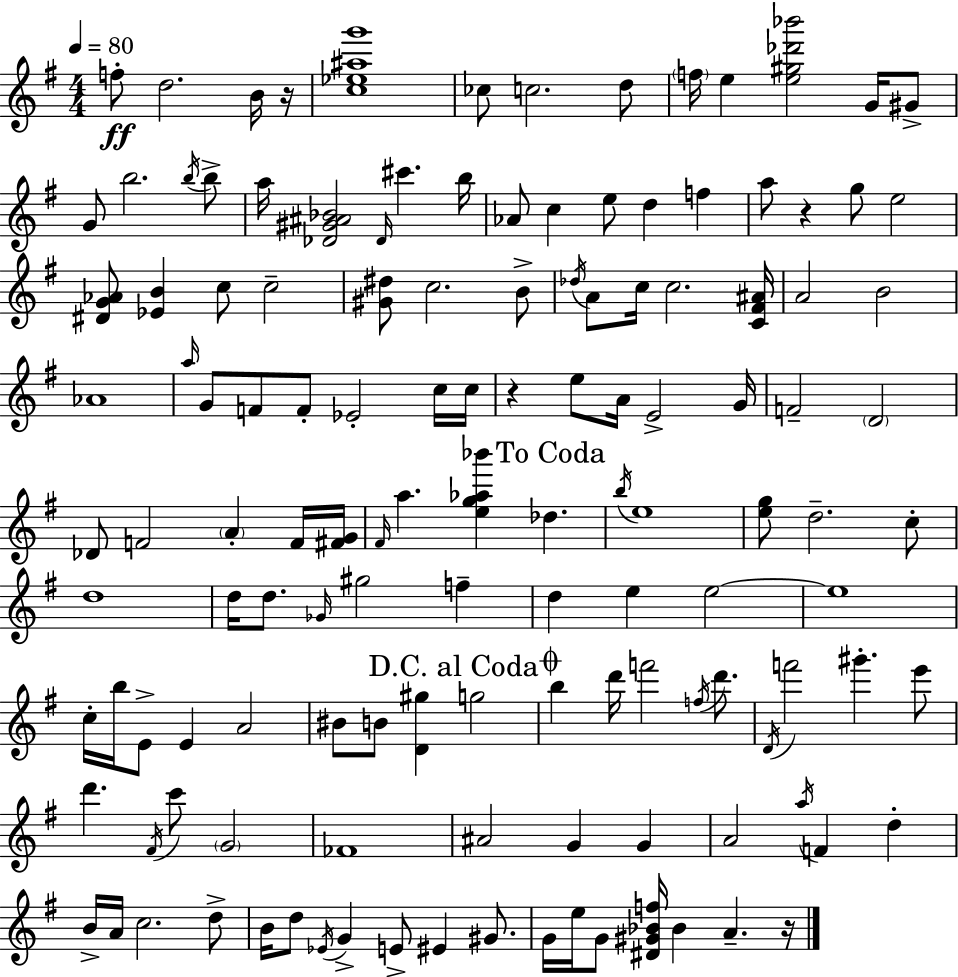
X:1
T:
M:4/4
L:1/8
Q:1/4=80
K:Em
!ff!.=f d6 B/2 z/2 | [c_e^ag']8 | _c =c6 d | =f/2 e2 [e^g_d'_b']4 =G/2 !accent!^G |
G b6 {/b/2} !accent!b | a/2 [_D^G^A_B]4 {_D/2} ^c'3 =b/2 | _A c2 e d2 =f2 | a z2 g e4 |
[^DG_A] [_EB]2 c !tenuto!c4 | [^G^d] c6 !accent!B | {/_d/2} A c/2 c6 [CF^A]/2 | A4 B4 |
_A8 | {a/2} G =F .=F ._E4 c/2 c/2 | z2 e A/2 !accent!E4 G/2 | !tenuto!=F4 D4 |
_D =F4 .A2 =F/2 [^FG]/2 | {F/2} a3 [eg_a_b']2 _d3 "^To Coda"| {/b/2} e8 | [eg] !tenuto!d6 .c |
d8 | d/2 d3/2 {_G/2} ^g4 !tenuto!=f2 | d2 e2 e4- | e8 |
.c/2 b/2 !accent!E E2 A4 | ^B =B [D^g]2 =g4 "^D.C. al Coda"| !coda!b2 d'/2 =f'4 {/=f/2} d'3/2 | {/D/2} =f'4 .^g'3 e' |
d'3 {/F/2} c' G4 | _F8 | ^A4 G2 G2 | A4 {/a/2} =F2 .d2 |
!accent!B/2 A/2 c6 !accent!d | B/2 d {/_E/2} !accent!G2 !accent!=E ^E2 ^G3/2 | G/2 e/2 G [^D^G_B=f]/2 _B2 !tenuto!A3 z/2 |]